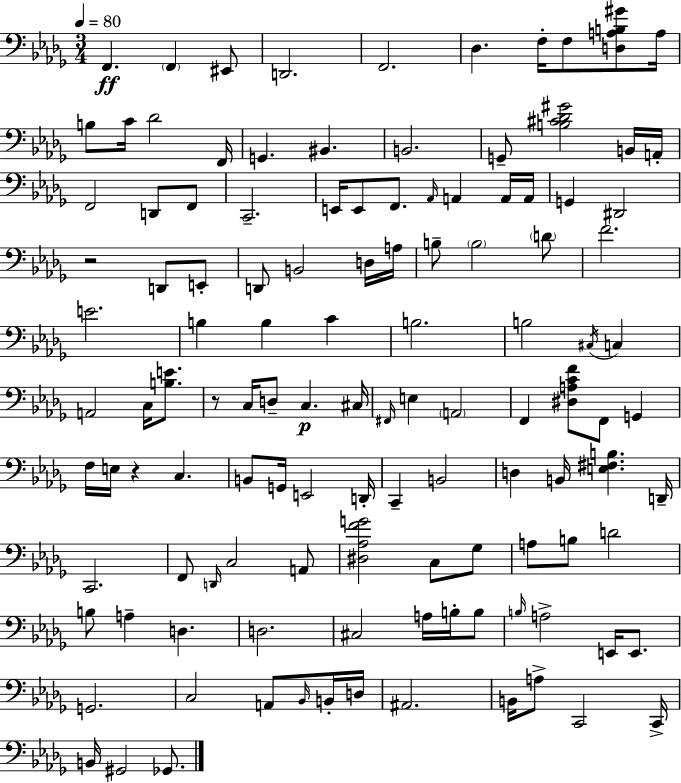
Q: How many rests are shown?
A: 3